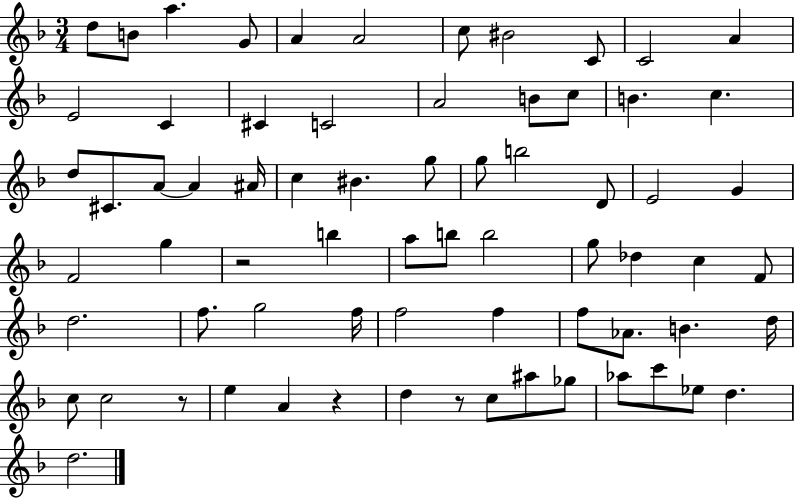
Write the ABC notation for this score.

X:1
T:
M:3/4
L:1/8
K:F
d =B a3 G | A2 A4 | c ^B4 C | C4 A2 |
E4 C2 | ^C2 =C4 | A4 =B c | =B3 c3 |
d ^C3/2 A- A2 ^A/2 | c2 ^B3 g | g =b4 D | E4 G2 |
F4 g2 | z4 =b2 | a =b =b4 | g _d2 c2 F |
d6 | f3/2 g4 f/2 | f4 f2 | f _A3/2 =B3 d/2 |
c c4 z | e2 A2 z2 | d2 z c ^a _g | _a c' _e d3 |
d6 |]